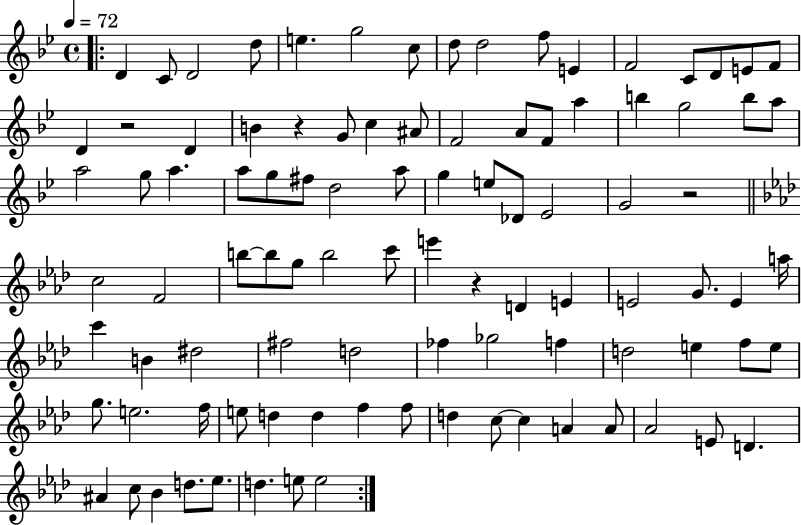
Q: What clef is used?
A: treble